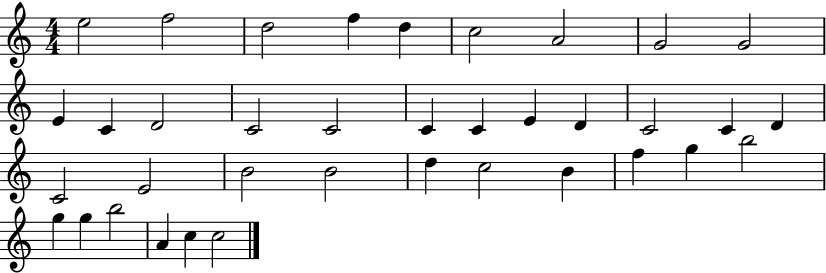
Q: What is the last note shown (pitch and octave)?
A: C5